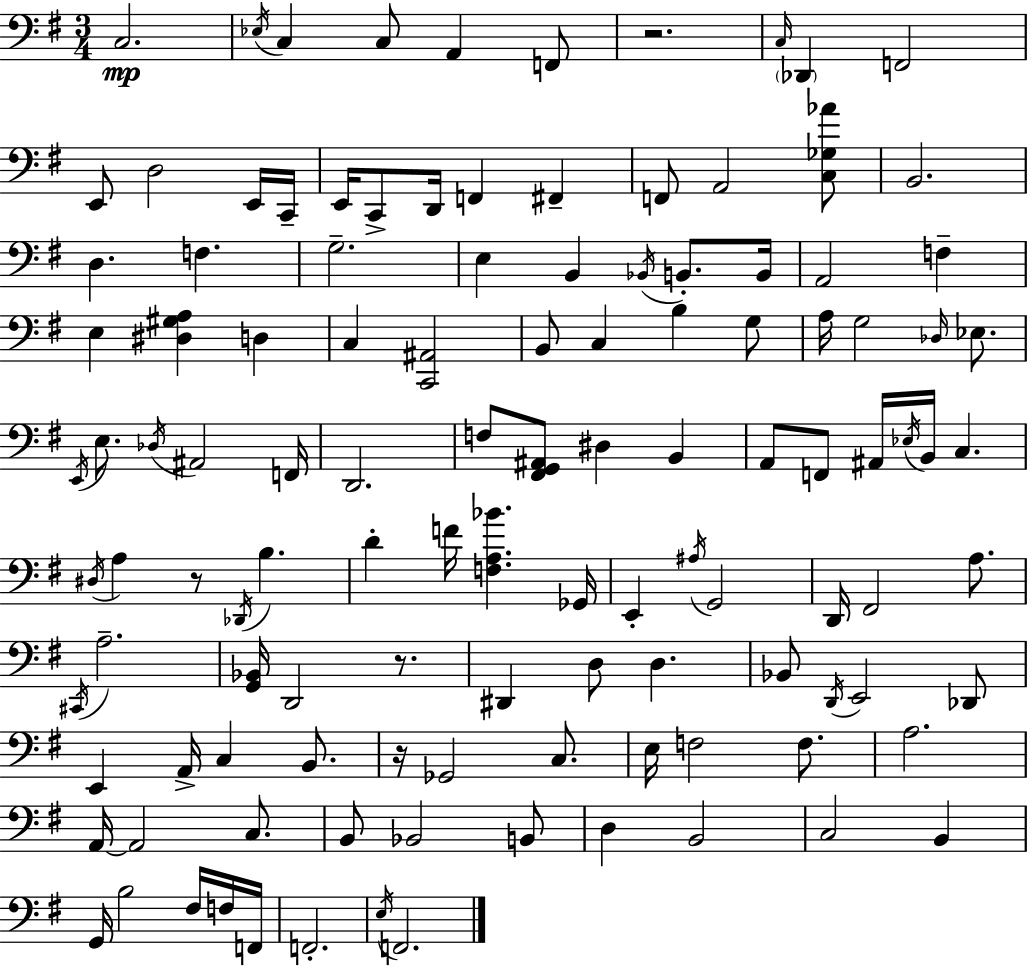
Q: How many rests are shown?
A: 4